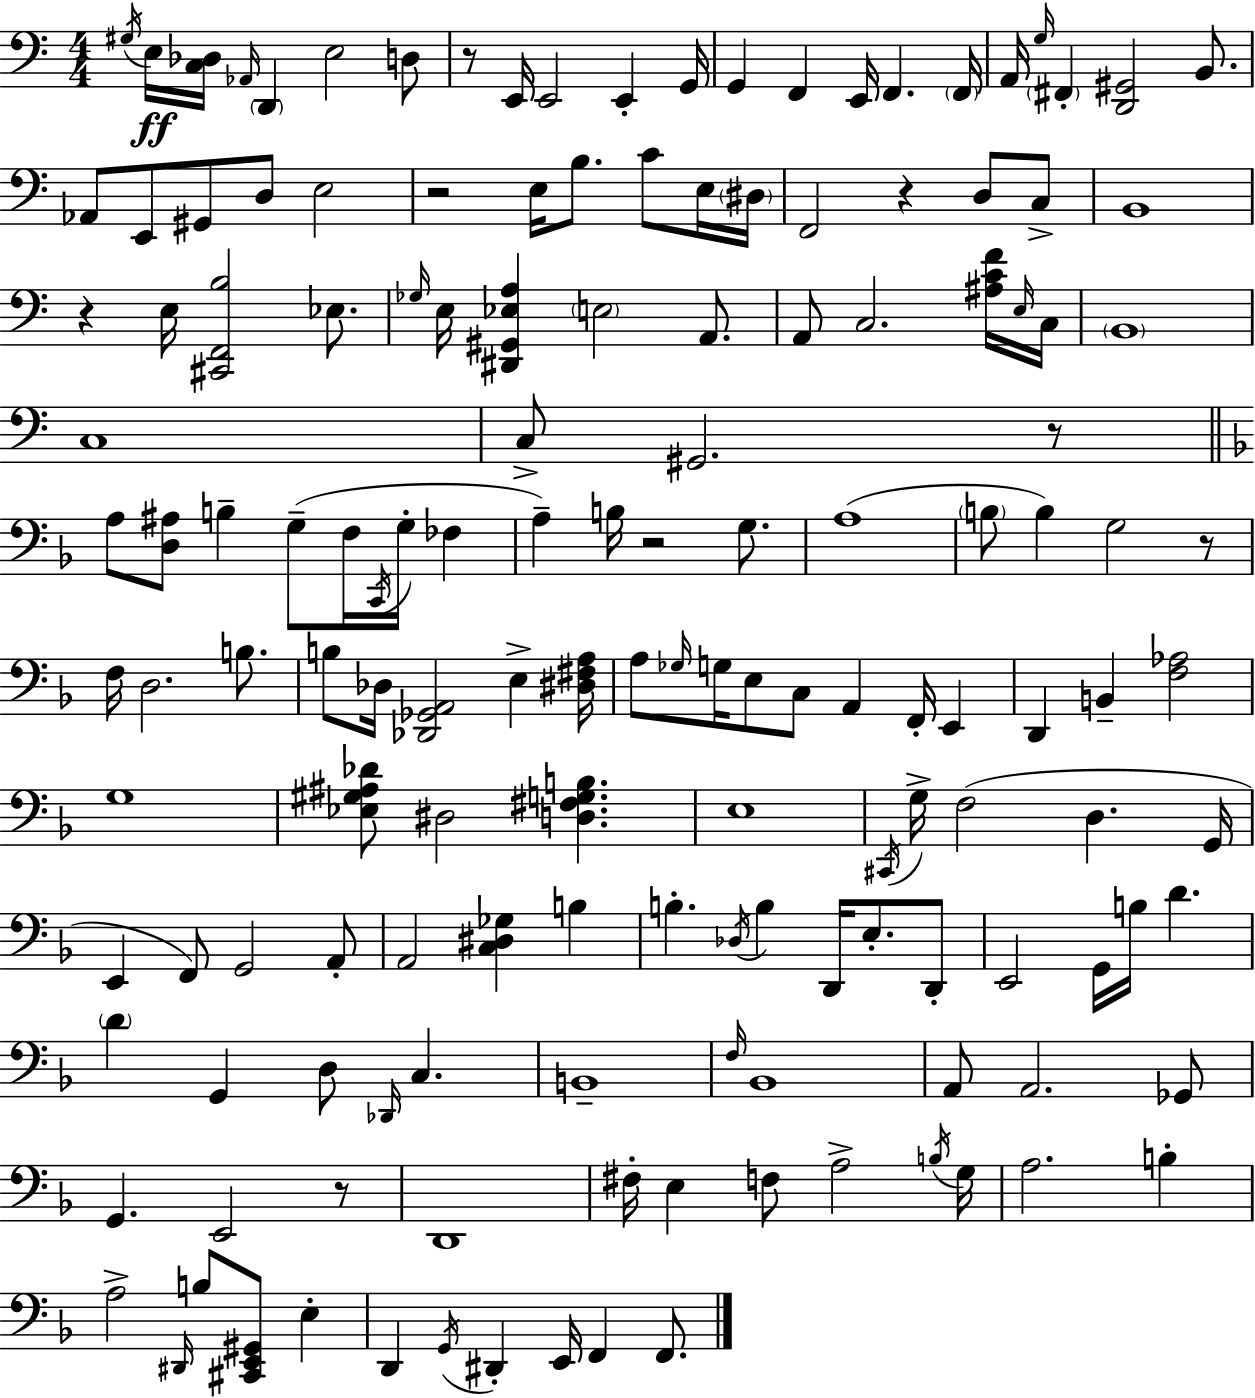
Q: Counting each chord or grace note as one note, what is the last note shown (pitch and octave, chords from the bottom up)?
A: F2